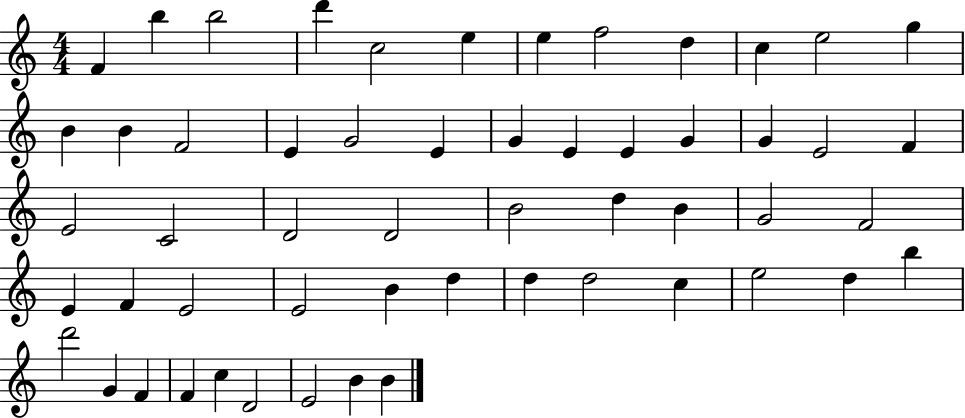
{
  \clef treble
  \numericTimeSignature
  \time 4/4
  \key c \major
  f'4 b''4 b''2 | d'''4 c''2 e''4 | e''4 f''2 d''4 | c''4 e''2 g''4 | \break b'4 b'4 f'2 | e'4 g'2 e'4 | g'4 e'4 e'4 g'4 | g'4 e'2 f'4 | \break e'2 c'2 | d'2 d'2 | b'2 d''4 b'4 | g'2 f'2 | \break e'4 f'4 e'2 | e'2 b'4 d''4 | d''4 d''2 c''4 | e''2 d''4 b''4 | \break d'''2 g'4 f'4 | f'4 c''4 d'2 | e'2 b'4 b'4 | \bar "|."
}